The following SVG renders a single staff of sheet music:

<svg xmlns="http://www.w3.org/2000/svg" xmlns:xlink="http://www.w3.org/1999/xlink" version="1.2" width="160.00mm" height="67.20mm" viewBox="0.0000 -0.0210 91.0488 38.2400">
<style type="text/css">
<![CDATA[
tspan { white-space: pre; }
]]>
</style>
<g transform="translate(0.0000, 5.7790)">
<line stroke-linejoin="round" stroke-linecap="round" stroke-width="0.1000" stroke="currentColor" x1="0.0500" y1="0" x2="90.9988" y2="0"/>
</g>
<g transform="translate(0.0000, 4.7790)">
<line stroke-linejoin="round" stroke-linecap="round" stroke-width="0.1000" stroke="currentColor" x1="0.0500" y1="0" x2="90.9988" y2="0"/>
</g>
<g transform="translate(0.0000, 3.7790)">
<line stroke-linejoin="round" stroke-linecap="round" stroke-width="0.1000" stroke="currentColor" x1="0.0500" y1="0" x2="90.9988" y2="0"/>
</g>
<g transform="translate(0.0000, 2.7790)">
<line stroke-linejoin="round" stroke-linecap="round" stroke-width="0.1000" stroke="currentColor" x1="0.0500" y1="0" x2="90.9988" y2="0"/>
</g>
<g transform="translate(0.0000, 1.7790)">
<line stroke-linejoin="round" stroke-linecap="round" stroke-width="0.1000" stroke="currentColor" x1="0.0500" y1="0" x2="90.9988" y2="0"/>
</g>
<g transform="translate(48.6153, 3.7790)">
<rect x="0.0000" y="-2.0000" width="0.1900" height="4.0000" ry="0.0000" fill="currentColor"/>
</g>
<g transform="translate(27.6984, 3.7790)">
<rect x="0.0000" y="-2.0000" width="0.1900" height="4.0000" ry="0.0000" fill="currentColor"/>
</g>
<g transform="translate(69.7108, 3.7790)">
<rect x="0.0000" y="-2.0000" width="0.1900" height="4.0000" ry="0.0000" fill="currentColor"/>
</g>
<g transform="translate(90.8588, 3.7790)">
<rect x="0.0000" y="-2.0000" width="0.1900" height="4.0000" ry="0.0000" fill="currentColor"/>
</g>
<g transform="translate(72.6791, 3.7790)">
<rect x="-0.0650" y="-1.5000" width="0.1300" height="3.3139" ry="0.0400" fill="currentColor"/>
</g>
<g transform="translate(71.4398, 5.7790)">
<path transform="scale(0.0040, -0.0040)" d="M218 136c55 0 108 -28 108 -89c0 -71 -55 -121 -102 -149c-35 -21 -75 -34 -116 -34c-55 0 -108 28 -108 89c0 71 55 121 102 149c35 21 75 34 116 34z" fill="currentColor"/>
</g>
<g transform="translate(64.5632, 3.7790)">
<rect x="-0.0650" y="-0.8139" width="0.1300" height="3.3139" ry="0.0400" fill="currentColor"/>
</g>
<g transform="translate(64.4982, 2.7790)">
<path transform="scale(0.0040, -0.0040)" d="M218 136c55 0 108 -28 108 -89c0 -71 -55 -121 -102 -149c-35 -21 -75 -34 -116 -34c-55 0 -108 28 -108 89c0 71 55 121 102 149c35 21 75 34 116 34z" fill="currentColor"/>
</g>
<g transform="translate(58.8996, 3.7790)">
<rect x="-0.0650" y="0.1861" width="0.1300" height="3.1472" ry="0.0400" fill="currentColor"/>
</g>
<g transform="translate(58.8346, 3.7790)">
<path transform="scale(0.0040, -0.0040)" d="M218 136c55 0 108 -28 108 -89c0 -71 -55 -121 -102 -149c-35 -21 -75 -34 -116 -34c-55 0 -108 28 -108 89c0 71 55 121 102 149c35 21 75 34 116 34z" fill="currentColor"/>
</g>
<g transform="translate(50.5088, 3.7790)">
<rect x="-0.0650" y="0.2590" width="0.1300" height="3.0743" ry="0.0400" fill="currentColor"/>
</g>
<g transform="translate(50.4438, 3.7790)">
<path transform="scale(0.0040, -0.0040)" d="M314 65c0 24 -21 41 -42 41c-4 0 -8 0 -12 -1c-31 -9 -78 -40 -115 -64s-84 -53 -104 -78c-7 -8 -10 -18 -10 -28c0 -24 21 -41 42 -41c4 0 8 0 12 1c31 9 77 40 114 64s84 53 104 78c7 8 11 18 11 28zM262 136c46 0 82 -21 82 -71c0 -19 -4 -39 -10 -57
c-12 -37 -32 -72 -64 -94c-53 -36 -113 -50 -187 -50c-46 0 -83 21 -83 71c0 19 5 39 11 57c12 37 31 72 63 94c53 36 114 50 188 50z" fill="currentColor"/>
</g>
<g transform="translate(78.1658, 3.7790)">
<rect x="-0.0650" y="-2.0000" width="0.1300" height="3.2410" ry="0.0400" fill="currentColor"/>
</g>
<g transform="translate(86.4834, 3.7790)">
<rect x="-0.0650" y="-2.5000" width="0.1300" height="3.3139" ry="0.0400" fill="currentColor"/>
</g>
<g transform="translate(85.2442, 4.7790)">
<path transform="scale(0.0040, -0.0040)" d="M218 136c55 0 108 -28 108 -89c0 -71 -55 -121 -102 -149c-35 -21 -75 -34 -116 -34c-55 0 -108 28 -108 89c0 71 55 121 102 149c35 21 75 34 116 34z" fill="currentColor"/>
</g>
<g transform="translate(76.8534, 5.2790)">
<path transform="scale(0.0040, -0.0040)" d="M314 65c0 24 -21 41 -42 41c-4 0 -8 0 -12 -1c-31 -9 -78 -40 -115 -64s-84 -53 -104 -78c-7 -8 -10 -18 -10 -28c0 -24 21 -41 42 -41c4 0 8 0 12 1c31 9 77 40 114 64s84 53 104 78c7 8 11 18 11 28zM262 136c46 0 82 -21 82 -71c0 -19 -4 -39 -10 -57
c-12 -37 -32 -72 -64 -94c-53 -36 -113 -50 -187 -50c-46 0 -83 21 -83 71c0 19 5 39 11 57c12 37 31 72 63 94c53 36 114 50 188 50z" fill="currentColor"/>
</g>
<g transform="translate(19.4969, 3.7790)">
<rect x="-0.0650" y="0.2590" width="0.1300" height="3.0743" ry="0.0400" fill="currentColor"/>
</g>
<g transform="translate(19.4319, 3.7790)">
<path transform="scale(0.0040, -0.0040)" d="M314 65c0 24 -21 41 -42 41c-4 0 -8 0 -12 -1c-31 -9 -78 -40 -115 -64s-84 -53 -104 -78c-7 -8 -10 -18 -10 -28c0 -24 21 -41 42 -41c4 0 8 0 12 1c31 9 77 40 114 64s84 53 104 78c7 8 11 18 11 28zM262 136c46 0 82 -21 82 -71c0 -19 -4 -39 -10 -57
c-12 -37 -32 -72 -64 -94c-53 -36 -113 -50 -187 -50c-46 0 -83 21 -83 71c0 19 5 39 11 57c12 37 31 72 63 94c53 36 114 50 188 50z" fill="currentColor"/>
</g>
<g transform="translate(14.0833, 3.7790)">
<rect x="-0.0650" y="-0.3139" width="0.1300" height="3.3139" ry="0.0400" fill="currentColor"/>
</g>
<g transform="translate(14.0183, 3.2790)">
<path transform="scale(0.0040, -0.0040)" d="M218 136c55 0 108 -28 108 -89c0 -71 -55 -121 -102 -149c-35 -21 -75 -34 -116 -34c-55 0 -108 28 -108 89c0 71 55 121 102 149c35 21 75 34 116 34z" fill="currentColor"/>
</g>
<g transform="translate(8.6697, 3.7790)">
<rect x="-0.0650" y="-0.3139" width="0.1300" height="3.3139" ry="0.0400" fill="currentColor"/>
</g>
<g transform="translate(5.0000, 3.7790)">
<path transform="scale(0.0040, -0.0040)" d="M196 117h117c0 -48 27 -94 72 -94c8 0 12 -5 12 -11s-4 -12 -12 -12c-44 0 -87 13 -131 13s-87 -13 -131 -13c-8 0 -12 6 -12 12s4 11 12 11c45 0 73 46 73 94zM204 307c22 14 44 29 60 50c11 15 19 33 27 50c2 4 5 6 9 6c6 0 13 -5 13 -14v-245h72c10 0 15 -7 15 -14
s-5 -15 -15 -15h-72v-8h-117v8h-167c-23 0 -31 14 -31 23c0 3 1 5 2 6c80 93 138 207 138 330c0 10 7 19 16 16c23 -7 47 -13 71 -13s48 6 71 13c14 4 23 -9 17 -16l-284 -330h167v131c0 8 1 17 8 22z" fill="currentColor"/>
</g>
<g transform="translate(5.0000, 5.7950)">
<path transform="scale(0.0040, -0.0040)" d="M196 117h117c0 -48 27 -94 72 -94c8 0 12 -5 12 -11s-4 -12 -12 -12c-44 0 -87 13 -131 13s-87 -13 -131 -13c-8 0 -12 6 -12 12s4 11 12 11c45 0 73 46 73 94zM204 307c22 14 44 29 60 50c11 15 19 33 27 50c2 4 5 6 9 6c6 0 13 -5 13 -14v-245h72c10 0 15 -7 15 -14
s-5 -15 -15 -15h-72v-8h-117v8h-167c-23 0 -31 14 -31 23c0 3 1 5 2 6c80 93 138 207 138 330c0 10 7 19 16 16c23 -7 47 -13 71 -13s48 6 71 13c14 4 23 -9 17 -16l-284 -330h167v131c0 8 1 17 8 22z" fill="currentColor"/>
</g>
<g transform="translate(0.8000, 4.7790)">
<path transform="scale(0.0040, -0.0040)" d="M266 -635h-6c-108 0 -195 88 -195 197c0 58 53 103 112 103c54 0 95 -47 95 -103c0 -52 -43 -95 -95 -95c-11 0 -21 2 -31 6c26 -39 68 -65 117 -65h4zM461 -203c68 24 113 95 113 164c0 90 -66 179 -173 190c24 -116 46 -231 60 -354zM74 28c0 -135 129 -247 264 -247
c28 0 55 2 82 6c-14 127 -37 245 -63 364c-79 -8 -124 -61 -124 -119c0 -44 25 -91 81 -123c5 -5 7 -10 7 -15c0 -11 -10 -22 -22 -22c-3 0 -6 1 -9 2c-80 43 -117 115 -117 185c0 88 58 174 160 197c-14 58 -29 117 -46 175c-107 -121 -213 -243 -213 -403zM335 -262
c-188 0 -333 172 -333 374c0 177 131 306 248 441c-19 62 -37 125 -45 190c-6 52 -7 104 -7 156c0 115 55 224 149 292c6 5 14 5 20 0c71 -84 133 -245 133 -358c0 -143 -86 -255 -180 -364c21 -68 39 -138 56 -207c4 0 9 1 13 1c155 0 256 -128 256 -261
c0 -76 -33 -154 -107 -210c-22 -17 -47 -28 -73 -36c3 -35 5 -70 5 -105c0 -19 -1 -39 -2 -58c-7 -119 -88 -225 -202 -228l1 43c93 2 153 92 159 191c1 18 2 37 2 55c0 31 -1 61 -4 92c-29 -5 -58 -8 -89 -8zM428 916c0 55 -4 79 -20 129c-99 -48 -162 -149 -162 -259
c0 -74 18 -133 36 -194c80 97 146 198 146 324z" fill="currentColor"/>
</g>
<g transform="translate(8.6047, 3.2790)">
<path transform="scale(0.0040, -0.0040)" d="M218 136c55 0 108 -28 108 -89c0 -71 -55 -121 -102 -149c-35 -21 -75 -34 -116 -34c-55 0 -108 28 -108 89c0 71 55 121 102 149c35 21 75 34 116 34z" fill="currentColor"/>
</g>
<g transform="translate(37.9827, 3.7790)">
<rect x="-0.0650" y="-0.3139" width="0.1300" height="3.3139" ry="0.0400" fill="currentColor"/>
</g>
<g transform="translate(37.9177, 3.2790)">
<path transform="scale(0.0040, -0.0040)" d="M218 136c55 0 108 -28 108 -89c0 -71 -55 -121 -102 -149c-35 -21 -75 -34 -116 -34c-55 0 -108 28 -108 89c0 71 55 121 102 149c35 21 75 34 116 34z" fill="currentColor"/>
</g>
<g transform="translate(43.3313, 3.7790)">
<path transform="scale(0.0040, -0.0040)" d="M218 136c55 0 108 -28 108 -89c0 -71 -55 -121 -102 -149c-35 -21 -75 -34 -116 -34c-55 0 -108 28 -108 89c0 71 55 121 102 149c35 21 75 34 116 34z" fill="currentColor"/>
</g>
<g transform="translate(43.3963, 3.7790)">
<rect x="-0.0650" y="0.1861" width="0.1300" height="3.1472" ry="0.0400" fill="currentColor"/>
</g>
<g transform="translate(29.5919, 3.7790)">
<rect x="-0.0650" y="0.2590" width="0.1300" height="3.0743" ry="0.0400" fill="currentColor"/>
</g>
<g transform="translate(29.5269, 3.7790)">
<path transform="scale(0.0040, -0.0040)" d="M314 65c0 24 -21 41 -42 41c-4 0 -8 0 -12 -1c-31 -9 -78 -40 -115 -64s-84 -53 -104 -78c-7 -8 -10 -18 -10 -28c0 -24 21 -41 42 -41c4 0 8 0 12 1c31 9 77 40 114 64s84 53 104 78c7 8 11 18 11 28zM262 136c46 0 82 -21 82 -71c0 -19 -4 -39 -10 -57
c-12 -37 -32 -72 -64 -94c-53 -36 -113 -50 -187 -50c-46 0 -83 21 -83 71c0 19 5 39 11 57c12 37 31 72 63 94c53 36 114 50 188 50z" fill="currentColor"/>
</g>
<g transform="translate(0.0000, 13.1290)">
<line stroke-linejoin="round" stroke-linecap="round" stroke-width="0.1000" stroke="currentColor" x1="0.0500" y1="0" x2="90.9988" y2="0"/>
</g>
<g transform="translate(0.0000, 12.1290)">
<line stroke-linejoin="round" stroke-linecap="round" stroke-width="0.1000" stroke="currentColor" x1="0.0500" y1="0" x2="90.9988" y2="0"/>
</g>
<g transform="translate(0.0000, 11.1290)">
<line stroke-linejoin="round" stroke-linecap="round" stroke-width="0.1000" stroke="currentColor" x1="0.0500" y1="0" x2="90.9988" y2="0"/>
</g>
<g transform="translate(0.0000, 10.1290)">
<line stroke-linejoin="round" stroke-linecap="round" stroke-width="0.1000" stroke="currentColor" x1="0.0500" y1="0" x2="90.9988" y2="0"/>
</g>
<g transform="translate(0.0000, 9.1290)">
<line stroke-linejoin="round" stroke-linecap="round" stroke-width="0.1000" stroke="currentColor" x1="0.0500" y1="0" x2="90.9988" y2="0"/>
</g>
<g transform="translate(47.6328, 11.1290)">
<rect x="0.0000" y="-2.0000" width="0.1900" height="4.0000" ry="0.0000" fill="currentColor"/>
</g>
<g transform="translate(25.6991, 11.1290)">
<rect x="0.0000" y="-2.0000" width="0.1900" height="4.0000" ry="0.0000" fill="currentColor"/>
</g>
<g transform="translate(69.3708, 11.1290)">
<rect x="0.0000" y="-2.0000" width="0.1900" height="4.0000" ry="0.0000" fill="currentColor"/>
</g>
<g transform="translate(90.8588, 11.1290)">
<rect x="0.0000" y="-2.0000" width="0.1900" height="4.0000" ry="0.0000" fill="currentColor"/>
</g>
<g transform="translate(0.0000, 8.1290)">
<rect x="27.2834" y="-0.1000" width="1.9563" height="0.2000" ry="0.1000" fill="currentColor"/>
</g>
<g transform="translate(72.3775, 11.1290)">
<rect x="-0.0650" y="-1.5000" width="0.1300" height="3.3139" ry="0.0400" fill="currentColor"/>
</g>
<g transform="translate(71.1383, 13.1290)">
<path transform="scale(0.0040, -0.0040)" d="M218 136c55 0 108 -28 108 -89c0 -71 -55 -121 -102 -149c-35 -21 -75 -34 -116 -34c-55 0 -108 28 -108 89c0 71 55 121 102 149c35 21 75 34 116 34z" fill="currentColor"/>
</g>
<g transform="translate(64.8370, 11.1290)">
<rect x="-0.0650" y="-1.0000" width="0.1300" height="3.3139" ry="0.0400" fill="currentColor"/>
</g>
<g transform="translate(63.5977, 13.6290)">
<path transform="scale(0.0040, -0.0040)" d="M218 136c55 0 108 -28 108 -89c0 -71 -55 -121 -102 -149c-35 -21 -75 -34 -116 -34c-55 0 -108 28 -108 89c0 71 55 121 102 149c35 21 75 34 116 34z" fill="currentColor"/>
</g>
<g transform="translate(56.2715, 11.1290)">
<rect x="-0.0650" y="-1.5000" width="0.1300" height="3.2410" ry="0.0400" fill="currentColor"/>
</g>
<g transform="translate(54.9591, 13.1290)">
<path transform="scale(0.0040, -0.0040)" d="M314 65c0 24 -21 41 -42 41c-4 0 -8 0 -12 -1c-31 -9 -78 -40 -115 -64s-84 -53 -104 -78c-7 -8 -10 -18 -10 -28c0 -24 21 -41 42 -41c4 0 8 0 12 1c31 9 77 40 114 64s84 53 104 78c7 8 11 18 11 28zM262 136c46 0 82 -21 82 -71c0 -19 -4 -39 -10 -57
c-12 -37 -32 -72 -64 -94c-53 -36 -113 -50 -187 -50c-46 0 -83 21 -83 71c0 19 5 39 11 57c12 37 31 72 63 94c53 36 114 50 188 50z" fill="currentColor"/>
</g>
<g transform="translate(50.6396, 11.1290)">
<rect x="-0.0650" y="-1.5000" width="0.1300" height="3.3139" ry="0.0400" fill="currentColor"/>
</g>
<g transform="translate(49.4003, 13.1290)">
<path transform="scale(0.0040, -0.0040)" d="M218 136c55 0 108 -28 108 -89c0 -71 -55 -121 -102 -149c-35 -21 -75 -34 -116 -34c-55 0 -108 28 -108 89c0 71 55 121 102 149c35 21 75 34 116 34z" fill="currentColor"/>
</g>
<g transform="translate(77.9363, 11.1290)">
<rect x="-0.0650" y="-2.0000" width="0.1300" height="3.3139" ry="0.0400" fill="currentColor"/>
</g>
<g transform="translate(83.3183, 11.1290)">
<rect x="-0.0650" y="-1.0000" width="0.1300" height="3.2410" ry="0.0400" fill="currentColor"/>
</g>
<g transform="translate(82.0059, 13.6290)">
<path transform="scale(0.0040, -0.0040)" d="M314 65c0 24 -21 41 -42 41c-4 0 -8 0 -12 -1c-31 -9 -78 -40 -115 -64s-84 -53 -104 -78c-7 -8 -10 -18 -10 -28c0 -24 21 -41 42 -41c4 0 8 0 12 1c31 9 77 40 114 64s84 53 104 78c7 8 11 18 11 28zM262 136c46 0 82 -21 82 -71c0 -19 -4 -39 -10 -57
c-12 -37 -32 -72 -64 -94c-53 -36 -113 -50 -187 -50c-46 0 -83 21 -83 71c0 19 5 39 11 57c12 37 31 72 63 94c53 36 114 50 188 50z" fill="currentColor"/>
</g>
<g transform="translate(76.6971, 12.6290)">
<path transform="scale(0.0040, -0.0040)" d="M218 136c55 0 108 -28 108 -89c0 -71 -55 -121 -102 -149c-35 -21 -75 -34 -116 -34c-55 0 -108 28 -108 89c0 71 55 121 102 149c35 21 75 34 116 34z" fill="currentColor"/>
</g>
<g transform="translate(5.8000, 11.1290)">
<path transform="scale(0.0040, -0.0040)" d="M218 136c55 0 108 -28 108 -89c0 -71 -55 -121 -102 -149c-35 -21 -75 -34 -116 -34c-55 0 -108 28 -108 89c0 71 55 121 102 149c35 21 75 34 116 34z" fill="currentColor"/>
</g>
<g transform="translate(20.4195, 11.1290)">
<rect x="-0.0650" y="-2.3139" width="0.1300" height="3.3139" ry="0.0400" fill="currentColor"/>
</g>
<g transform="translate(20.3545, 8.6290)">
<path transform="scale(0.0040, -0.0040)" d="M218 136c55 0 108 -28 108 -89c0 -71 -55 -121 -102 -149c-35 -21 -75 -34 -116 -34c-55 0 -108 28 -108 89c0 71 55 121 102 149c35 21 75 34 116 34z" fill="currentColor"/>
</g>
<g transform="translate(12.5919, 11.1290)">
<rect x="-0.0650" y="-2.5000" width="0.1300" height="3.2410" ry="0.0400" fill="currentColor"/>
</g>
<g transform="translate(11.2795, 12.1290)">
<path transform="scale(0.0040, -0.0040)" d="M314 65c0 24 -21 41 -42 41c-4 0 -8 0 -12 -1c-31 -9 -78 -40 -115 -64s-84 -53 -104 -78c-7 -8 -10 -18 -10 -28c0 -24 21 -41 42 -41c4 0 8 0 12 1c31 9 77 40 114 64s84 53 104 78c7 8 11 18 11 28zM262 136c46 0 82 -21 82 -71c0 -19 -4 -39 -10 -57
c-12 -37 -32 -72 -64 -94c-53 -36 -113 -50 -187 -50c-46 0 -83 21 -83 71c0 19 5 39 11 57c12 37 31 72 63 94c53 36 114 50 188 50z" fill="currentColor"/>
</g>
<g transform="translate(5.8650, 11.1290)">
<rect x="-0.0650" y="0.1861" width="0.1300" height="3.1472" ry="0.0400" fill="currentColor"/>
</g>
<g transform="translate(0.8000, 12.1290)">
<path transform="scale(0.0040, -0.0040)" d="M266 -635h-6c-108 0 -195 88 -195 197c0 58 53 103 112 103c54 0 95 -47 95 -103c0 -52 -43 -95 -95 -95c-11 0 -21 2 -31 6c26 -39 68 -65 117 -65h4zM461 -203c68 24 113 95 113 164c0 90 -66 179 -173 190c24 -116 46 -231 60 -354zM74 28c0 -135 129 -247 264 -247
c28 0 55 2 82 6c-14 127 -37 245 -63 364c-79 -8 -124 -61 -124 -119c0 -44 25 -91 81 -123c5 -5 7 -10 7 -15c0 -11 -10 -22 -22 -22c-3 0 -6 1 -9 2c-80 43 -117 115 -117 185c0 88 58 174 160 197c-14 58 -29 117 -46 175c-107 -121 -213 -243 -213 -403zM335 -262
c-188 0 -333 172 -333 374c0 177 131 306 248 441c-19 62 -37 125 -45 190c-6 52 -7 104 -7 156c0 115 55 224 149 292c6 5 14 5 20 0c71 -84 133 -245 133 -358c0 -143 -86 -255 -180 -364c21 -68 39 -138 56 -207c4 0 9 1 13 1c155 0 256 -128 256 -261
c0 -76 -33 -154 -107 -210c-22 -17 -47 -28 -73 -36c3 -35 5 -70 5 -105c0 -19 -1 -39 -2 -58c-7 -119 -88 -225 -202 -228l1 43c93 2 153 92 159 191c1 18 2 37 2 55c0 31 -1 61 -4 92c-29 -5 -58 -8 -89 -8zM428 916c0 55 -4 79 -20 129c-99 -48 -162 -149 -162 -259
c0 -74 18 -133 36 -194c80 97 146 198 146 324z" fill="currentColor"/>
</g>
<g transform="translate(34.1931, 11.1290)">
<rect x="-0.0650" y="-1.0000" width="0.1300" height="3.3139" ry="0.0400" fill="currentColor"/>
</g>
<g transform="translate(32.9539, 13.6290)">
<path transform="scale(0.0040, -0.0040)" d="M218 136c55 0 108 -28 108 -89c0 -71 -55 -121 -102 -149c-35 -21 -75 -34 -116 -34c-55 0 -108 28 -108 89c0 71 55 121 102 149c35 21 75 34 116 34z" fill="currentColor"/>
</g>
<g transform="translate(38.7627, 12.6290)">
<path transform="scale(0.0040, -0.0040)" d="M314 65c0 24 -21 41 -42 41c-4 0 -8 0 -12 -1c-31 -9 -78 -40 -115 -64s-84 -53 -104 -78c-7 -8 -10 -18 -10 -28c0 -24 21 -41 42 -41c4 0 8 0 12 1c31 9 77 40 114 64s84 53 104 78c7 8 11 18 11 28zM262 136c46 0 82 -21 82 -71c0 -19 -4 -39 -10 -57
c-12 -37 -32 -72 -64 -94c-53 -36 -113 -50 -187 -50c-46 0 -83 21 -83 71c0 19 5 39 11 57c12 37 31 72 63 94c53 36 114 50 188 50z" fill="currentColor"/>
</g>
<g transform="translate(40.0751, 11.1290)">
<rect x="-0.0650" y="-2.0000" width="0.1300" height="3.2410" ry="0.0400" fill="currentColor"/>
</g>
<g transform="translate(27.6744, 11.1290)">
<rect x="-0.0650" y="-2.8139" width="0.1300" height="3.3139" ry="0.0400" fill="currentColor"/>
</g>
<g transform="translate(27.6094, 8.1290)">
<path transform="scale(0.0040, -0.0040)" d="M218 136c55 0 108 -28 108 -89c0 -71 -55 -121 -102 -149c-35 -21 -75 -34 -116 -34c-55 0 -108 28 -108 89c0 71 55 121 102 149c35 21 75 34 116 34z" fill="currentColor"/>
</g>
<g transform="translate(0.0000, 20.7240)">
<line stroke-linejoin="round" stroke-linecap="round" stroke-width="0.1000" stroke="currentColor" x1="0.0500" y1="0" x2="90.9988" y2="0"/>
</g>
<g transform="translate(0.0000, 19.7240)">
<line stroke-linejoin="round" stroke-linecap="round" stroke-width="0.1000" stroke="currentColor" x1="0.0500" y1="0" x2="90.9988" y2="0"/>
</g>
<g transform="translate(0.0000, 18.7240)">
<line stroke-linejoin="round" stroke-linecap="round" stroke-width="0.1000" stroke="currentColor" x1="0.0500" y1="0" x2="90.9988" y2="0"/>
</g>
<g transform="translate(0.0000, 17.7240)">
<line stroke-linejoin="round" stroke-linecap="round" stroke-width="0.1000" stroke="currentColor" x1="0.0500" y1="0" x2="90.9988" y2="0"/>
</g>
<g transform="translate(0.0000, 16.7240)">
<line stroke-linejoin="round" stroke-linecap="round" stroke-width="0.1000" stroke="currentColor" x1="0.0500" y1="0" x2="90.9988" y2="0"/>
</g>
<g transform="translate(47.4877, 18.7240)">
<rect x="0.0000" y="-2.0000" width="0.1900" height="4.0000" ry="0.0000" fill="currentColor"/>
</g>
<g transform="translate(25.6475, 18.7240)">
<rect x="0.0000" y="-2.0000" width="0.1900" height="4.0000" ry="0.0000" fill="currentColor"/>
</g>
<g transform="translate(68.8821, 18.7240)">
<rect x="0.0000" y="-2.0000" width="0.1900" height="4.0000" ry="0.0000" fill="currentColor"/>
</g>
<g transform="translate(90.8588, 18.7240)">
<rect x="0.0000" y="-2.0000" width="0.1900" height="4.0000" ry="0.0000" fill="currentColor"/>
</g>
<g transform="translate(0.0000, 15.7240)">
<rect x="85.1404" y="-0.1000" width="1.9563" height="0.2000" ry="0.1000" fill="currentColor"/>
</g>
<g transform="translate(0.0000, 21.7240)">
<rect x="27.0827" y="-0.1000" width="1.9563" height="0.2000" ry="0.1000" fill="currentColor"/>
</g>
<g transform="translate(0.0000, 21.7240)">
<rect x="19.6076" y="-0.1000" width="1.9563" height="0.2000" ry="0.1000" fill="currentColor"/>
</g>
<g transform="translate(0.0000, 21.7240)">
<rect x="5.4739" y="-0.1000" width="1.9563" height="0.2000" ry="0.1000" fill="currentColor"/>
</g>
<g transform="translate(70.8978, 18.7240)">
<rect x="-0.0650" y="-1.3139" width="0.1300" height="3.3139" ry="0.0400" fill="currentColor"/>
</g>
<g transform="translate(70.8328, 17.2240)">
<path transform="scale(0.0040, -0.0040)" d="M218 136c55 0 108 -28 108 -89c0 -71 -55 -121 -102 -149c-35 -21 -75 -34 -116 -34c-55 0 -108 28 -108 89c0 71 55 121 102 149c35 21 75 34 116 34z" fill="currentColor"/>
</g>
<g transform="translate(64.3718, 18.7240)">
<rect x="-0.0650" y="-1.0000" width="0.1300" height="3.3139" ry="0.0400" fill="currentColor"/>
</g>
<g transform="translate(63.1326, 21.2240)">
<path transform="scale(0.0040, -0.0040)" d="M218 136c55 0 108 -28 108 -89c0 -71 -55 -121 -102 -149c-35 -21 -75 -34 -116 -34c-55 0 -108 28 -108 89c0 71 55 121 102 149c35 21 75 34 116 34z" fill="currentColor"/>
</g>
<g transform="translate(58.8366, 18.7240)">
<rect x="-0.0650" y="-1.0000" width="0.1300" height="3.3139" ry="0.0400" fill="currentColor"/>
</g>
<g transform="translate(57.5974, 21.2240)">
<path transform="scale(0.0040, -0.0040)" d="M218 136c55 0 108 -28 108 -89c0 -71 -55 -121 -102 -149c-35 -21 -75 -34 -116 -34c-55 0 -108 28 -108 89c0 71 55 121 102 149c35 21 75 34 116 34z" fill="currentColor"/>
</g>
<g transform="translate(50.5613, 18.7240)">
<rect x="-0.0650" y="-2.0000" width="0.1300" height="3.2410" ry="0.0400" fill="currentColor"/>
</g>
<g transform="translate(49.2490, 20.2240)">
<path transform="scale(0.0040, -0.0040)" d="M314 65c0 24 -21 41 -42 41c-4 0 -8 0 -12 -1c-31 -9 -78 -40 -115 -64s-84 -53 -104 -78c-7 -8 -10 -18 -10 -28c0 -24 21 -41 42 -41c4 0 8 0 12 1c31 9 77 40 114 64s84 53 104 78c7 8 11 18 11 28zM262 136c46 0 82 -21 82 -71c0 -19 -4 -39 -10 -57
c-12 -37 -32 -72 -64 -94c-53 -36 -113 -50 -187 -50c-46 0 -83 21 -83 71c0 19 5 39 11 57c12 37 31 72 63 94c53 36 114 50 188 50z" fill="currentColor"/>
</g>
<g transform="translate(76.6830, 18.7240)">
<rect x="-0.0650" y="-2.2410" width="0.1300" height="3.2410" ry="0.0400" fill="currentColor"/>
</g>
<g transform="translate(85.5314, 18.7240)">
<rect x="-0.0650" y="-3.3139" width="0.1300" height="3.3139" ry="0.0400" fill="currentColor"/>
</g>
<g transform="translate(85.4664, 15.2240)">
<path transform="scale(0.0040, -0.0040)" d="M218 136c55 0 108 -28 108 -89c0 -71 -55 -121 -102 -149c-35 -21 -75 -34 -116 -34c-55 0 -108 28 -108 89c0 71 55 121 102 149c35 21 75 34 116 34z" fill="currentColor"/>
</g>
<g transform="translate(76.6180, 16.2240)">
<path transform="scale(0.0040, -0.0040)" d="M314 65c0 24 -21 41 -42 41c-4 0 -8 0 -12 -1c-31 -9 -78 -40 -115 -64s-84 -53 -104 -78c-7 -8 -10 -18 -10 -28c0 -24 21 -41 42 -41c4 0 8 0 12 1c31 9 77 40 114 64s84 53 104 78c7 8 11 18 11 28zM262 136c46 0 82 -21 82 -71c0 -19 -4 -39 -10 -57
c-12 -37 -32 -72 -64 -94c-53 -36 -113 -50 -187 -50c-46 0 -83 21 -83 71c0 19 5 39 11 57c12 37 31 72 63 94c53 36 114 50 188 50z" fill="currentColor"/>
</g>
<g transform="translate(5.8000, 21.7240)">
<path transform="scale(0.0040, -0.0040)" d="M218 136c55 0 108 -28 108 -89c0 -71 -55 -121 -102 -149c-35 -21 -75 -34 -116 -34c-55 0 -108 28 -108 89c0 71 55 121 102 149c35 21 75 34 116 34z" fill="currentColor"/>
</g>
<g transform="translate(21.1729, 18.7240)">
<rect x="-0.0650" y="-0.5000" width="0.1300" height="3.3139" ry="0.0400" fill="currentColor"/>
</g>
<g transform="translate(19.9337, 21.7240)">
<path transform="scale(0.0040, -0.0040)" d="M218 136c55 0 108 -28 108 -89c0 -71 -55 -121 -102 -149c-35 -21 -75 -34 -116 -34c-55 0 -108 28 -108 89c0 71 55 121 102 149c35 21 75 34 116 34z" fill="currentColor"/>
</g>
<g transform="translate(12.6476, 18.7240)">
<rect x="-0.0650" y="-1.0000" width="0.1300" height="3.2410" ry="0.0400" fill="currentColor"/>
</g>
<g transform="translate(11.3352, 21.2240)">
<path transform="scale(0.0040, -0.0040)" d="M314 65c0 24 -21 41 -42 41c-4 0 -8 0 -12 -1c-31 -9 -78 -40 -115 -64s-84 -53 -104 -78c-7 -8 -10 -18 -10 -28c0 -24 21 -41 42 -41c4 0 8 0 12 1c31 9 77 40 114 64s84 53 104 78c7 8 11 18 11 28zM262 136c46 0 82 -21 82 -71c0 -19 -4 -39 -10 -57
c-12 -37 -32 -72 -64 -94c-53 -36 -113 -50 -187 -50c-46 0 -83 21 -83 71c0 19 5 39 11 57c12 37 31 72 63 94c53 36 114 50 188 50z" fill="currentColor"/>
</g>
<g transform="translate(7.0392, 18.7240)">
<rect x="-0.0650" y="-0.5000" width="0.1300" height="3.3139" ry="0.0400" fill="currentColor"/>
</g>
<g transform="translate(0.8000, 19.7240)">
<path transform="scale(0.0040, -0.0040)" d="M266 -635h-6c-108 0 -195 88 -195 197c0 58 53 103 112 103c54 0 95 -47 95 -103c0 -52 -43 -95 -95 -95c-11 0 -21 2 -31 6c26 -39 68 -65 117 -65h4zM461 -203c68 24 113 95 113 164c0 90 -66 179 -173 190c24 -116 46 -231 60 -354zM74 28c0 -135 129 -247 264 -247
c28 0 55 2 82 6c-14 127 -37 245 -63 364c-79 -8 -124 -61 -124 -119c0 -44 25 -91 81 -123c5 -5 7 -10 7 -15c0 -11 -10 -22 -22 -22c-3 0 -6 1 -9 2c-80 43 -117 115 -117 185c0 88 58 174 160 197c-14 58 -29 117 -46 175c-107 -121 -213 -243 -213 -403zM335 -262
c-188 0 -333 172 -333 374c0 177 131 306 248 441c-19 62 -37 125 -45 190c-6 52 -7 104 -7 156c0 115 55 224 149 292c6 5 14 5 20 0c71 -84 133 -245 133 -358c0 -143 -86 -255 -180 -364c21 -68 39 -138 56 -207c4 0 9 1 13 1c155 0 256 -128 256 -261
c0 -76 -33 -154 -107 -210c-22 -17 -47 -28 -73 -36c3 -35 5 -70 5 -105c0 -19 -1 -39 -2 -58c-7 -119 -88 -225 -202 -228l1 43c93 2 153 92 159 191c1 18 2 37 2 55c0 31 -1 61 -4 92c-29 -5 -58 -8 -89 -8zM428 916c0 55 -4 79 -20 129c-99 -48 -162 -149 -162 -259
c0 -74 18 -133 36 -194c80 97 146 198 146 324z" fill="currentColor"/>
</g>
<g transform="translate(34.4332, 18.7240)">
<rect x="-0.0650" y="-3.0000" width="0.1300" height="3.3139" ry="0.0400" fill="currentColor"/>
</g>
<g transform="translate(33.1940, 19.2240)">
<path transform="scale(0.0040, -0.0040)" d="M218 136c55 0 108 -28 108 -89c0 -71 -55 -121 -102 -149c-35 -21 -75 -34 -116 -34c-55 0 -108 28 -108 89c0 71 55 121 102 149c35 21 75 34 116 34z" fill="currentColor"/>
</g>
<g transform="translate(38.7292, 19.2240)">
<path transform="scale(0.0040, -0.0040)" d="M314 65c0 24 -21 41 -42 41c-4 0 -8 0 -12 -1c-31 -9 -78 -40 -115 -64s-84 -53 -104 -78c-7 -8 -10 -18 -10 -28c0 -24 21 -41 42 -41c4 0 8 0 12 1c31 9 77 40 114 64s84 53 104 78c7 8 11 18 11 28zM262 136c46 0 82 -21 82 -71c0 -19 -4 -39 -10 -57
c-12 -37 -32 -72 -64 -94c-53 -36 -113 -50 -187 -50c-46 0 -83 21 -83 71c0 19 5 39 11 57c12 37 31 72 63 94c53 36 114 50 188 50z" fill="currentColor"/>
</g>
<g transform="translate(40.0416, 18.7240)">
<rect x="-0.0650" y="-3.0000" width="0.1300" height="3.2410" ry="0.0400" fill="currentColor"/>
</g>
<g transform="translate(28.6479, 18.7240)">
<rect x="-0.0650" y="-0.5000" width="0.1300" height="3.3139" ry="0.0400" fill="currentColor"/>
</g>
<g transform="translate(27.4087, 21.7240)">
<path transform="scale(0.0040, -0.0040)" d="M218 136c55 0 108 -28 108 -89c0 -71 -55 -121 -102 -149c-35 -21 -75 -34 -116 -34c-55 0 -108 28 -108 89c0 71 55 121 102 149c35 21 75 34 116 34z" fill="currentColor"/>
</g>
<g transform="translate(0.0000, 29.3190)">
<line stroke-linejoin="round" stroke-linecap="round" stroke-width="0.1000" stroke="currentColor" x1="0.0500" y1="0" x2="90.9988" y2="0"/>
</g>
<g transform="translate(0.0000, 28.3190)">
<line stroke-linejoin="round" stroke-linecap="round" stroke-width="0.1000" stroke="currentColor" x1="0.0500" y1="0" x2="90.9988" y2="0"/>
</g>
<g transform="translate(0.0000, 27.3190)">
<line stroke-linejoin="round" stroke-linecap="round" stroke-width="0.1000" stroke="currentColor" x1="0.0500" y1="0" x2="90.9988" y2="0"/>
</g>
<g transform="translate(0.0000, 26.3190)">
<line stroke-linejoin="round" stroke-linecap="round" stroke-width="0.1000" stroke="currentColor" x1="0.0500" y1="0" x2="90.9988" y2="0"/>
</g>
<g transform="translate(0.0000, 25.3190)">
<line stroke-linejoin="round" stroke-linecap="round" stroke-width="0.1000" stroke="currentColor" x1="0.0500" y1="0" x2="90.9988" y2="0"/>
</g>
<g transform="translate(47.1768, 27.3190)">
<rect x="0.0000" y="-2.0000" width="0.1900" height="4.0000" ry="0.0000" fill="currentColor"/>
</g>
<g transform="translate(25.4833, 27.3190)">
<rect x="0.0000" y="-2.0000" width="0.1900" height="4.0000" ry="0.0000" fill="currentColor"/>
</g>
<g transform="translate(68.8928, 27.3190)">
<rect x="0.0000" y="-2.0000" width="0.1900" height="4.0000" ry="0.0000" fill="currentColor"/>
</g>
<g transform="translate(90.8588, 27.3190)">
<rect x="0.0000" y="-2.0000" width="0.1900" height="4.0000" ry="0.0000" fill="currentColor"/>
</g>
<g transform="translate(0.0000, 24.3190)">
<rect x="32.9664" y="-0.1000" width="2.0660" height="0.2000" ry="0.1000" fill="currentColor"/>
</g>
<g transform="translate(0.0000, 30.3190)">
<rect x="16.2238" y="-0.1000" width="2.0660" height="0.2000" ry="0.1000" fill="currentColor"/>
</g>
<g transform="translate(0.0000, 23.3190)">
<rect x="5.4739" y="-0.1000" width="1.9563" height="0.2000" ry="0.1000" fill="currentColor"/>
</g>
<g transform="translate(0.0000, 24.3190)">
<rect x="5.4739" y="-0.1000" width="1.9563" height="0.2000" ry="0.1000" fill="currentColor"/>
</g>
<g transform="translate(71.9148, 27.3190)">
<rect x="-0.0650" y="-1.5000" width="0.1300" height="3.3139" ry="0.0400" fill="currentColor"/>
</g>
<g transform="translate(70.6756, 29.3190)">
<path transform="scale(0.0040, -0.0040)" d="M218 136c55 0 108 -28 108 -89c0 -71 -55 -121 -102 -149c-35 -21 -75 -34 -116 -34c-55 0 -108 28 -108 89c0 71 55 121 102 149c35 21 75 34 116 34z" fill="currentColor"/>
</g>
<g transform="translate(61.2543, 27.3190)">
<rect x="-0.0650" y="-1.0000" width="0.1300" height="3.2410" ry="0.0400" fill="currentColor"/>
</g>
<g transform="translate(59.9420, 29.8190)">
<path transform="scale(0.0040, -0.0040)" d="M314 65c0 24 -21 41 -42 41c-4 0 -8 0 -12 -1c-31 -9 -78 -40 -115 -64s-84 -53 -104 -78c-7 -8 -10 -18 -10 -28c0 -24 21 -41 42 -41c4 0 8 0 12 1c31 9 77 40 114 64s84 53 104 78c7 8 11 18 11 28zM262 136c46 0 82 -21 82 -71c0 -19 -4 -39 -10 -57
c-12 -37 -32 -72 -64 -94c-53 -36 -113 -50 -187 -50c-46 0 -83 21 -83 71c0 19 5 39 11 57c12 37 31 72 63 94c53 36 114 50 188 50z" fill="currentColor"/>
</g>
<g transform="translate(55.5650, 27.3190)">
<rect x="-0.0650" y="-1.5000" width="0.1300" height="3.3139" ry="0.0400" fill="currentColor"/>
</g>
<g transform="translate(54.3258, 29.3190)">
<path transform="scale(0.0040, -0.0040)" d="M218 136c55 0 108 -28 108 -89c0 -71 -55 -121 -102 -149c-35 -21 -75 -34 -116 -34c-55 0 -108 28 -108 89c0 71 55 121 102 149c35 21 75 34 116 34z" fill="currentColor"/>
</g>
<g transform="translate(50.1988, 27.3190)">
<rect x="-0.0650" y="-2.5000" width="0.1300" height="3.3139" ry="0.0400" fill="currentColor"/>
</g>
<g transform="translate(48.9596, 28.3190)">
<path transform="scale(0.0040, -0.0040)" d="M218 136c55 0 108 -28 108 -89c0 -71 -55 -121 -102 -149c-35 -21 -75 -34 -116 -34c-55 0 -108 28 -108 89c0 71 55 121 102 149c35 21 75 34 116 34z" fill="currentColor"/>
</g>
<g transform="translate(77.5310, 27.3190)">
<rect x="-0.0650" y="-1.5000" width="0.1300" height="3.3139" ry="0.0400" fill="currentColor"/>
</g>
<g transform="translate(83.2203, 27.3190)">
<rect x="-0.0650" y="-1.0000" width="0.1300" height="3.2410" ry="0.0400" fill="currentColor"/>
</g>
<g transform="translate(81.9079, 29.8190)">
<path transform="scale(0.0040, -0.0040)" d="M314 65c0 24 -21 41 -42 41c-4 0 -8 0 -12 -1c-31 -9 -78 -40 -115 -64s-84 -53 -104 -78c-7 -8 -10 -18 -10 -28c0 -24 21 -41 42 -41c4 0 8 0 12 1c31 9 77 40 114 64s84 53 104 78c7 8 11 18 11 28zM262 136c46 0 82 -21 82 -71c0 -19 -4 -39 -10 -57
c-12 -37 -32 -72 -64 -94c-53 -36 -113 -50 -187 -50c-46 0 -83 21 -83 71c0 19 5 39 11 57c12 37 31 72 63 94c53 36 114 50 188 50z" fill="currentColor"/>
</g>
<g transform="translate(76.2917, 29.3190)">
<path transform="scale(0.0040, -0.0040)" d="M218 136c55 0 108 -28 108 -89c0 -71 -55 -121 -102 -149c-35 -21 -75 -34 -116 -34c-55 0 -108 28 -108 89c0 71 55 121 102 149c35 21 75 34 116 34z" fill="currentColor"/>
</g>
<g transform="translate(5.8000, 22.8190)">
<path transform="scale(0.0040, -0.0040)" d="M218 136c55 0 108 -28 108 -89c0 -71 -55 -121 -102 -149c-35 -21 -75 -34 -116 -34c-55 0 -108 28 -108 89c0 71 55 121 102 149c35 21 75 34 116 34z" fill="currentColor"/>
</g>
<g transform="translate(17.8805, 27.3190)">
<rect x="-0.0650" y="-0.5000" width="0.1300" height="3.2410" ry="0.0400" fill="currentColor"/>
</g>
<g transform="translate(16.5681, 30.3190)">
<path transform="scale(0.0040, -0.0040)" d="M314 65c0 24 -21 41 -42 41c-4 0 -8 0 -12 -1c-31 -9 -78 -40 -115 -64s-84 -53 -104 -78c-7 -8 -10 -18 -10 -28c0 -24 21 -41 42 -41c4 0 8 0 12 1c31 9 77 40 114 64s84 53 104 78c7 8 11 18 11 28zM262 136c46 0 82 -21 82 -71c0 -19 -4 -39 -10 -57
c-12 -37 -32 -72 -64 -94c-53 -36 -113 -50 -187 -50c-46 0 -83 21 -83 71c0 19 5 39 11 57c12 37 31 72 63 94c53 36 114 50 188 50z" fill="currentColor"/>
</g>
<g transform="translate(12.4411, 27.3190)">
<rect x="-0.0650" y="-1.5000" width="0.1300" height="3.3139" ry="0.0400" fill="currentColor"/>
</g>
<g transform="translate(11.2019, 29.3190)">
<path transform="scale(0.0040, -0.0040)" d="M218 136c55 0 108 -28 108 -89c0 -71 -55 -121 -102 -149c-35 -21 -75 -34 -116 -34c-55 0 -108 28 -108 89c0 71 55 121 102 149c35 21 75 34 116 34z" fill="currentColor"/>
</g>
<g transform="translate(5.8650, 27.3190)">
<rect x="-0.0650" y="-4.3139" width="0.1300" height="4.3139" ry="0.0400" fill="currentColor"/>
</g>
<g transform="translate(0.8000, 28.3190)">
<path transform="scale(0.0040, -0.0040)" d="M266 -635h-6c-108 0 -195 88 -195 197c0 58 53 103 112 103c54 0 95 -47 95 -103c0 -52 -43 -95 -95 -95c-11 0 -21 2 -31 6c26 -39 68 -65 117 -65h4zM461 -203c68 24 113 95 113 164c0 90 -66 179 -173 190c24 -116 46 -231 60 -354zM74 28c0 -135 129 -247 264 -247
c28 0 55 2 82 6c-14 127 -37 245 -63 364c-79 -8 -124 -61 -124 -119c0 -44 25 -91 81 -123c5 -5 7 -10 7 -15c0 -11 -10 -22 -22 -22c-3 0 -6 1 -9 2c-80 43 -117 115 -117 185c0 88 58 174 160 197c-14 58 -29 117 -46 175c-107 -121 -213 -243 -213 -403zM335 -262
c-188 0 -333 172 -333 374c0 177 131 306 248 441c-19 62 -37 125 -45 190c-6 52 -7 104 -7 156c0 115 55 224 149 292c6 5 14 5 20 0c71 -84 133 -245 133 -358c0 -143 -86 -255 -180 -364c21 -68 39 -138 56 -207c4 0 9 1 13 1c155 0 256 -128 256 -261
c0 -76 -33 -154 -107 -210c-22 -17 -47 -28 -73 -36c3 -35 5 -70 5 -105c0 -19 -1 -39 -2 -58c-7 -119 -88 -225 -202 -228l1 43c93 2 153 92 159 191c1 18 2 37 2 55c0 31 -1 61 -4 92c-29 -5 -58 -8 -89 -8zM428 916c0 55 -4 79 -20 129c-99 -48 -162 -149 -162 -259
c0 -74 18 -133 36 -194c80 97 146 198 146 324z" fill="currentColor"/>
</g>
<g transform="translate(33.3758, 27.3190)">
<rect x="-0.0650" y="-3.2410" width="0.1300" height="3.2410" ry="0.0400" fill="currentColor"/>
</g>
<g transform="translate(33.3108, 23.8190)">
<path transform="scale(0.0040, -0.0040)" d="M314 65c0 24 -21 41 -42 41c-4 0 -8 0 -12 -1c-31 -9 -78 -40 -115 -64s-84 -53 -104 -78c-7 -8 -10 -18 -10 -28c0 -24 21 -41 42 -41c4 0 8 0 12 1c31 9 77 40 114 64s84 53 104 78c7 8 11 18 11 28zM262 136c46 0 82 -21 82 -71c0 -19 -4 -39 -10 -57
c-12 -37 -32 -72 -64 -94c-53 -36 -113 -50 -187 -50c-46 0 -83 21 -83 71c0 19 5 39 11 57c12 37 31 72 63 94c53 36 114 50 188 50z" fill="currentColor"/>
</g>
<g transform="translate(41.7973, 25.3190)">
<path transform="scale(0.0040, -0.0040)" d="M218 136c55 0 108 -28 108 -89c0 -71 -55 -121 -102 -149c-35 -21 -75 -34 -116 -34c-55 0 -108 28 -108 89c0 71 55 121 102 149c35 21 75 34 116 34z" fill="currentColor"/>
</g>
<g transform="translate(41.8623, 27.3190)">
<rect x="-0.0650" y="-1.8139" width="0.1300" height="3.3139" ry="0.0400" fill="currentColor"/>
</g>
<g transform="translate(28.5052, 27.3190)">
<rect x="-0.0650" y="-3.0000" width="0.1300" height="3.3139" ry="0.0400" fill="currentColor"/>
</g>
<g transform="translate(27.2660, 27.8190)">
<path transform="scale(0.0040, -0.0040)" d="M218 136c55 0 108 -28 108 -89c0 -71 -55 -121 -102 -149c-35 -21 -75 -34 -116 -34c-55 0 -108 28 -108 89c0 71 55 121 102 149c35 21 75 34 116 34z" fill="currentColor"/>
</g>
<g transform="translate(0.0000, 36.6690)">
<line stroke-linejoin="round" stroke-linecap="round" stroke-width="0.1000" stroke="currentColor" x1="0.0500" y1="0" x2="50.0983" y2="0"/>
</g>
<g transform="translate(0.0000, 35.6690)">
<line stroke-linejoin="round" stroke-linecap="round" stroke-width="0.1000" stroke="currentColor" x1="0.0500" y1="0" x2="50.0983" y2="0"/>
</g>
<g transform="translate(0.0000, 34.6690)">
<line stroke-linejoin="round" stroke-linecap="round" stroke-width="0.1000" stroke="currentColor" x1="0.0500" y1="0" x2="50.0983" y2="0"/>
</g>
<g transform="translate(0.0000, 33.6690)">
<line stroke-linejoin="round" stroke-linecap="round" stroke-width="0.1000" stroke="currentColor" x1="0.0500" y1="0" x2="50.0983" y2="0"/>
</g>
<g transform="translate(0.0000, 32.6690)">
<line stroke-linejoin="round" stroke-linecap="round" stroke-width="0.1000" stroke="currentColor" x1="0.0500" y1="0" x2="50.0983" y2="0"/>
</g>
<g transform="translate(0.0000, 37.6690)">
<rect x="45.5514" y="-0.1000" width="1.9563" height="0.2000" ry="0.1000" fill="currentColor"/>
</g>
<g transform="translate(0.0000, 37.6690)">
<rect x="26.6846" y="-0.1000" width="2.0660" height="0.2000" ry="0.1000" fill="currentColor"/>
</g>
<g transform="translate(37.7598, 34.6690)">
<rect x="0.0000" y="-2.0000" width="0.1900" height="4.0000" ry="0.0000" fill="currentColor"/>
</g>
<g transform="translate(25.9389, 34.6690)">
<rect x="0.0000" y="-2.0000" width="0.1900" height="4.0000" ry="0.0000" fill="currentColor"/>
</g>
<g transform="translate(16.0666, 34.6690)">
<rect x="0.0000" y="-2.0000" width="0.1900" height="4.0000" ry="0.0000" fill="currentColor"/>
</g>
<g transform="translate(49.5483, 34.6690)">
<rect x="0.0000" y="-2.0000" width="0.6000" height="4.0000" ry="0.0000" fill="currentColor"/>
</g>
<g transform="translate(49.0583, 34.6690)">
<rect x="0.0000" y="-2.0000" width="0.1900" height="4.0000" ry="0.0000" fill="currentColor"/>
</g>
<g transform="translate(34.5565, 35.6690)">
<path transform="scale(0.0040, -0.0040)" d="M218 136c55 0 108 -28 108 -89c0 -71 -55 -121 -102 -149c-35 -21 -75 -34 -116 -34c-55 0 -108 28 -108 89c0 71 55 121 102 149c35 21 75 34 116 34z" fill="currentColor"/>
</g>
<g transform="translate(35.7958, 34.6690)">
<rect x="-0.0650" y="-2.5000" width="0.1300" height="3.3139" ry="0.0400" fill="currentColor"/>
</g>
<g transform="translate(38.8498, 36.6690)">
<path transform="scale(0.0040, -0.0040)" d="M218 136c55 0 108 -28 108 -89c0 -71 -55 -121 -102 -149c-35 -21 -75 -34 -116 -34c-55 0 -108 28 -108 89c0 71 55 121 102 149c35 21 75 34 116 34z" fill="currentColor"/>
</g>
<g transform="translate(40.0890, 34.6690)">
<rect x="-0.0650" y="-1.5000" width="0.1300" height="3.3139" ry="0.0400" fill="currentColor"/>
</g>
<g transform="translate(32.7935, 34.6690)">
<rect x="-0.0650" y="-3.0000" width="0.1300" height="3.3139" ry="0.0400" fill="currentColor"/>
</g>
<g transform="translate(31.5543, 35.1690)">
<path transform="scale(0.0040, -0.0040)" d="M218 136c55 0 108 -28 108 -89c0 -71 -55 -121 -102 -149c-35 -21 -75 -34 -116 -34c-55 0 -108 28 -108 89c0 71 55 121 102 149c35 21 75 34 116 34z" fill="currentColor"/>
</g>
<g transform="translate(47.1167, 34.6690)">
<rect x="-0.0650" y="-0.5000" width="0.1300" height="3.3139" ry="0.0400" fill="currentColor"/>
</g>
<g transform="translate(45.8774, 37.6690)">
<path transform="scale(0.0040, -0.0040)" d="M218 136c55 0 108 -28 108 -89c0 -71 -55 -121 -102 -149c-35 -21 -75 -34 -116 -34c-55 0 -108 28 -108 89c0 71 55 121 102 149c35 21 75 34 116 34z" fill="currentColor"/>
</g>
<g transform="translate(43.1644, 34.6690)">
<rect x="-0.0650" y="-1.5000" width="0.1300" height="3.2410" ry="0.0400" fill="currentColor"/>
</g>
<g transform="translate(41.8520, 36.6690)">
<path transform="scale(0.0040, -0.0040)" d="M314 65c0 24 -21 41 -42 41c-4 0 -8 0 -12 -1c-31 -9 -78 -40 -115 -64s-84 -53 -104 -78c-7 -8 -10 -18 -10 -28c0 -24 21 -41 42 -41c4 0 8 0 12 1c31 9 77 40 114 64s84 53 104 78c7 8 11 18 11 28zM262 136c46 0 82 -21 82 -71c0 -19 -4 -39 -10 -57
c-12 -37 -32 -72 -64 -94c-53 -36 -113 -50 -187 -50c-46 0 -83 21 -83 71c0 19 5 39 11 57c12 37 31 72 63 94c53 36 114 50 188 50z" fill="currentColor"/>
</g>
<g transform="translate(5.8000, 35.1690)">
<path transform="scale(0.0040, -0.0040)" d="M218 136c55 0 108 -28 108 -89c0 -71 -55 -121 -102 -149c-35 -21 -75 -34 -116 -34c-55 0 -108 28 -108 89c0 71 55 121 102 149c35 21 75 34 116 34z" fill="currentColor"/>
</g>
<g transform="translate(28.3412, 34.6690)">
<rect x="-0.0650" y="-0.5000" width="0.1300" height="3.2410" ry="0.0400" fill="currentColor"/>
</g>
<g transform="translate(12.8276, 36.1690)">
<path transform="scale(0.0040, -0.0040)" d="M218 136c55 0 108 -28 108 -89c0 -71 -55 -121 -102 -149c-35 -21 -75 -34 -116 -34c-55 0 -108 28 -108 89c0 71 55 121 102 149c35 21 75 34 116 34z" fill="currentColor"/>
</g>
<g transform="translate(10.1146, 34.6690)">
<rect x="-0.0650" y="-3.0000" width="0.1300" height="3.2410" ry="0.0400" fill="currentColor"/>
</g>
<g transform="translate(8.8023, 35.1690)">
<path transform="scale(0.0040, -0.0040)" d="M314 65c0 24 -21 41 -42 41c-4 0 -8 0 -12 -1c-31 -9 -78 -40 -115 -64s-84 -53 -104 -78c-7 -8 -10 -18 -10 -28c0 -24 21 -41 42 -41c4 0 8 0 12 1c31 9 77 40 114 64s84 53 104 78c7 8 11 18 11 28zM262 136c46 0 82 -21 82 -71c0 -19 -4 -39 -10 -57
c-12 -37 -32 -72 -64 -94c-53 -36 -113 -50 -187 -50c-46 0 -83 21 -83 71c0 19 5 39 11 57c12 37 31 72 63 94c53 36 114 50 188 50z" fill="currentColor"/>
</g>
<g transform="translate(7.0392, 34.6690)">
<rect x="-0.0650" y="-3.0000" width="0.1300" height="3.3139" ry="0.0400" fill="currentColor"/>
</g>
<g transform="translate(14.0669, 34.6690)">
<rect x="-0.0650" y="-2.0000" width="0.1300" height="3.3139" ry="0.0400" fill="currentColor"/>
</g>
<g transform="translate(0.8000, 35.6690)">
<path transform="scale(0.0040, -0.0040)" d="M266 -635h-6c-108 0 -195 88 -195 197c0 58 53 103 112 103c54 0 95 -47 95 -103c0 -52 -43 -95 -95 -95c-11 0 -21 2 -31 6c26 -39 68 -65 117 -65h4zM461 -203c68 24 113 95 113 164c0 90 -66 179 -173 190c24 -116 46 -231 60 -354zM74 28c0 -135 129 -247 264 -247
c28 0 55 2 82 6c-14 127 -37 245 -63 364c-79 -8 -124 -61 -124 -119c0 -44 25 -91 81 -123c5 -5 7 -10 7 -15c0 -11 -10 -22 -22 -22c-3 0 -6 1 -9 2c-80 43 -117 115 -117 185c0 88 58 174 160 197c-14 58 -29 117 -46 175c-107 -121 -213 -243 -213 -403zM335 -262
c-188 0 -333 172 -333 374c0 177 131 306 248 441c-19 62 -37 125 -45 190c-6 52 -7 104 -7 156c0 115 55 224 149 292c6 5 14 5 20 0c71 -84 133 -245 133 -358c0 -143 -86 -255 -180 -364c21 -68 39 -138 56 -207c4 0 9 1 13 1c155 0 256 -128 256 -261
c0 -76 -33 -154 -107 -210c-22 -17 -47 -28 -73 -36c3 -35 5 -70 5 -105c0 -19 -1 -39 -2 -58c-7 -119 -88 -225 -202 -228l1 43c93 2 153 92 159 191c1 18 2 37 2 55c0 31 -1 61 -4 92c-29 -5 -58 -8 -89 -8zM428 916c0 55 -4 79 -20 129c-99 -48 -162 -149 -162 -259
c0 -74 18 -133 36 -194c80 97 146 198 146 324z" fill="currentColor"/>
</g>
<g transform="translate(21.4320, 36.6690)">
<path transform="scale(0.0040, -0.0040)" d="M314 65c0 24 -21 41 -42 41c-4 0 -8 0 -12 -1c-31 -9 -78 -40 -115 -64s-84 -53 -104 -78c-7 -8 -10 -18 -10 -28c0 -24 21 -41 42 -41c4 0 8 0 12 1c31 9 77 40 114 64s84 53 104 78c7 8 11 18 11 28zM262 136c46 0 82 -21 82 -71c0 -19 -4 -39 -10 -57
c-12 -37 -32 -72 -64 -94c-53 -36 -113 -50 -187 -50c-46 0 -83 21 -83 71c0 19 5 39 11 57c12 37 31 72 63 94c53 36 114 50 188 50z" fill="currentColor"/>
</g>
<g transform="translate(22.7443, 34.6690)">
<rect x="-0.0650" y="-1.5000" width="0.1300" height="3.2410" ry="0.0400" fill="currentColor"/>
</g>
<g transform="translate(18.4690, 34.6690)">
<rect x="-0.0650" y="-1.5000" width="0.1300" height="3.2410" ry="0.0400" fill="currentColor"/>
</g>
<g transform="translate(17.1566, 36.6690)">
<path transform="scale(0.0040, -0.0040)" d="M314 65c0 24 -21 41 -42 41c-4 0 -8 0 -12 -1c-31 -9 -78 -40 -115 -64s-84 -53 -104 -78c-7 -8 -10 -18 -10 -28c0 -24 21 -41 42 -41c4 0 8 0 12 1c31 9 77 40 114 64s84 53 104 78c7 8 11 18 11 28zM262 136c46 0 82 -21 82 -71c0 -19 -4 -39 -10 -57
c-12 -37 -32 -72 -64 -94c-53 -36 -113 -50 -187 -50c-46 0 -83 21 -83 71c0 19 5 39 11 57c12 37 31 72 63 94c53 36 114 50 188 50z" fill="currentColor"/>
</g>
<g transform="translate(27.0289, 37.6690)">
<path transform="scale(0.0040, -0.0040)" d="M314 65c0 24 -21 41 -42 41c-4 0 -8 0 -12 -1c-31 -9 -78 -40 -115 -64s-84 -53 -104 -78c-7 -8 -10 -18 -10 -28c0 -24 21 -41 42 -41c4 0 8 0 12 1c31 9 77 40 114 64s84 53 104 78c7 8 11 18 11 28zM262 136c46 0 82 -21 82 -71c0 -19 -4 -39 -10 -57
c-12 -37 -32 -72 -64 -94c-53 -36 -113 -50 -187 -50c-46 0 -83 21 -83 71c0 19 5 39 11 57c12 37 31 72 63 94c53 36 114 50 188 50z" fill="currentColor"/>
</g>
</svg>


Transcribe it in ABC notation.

X:1
T:
M:4/4
L:1/8
K:C
c2 c2 B4 | B4 c2 B2 | B4 B2 d2 | E2 F4 G2 |
B2 G4 g2 | a2 D2 F4 | E2 E4 D2 | E2 F2 D4 |
C2 D4 C2 | C2 A2 A4 | F4 D2 D2 | e2 g4 b2 |
d'2 E2 C4 | A2 b4 f2 | G2 E2 D4 | E2 E2 D4 |
A2 A4 F2 | E4 E4 | C4 A2 G2 | E2 E4 C2 |]